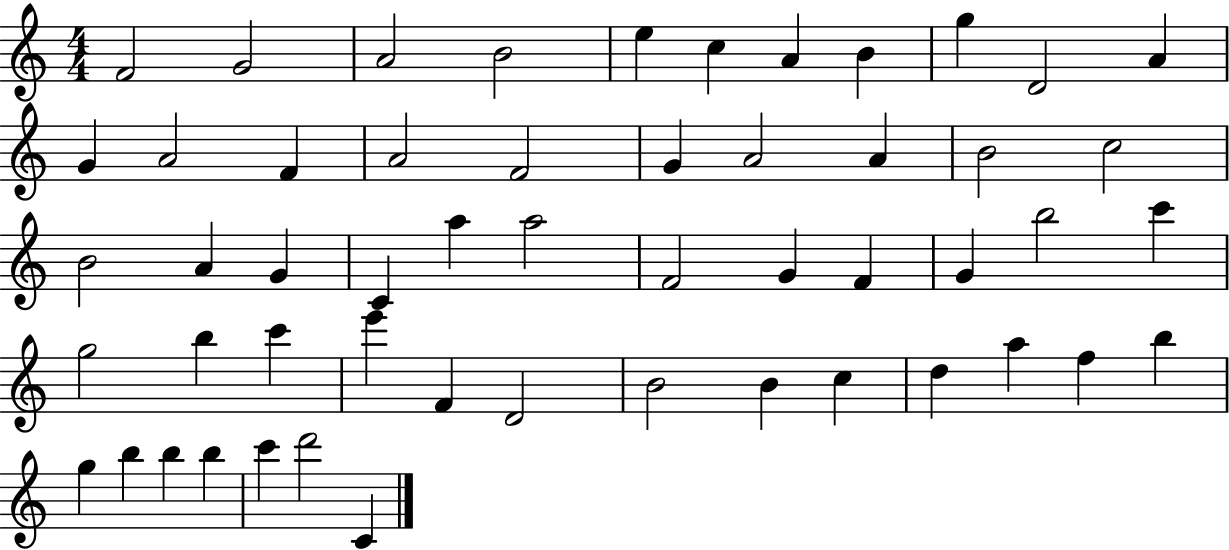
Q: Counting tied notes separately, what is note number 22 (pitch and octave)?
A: B4